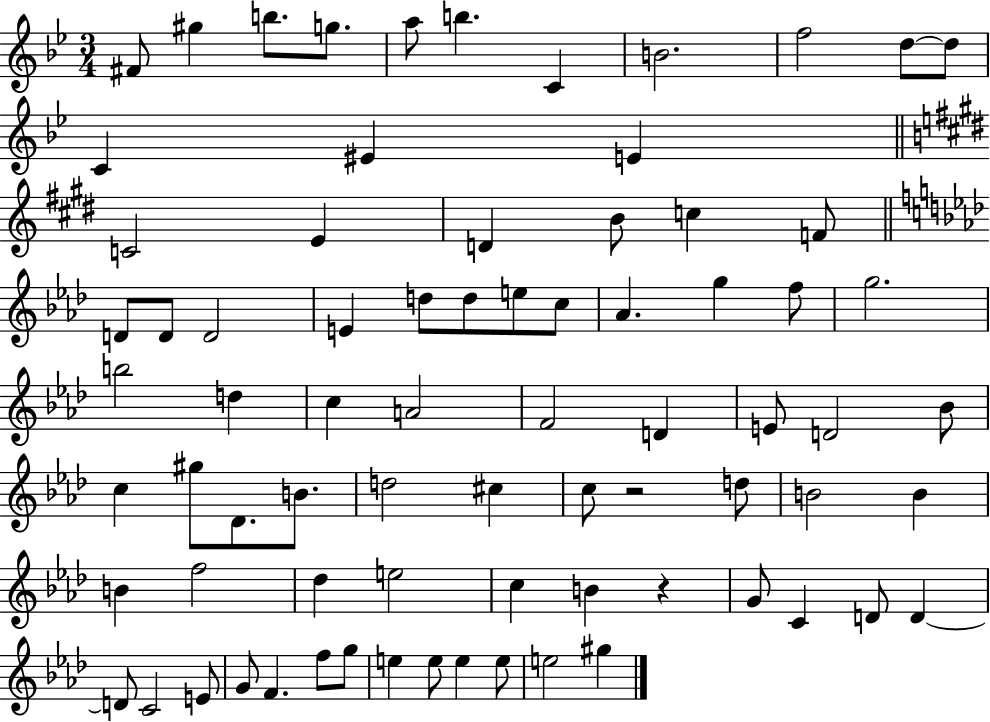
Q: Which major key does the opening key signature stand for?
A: Bb major